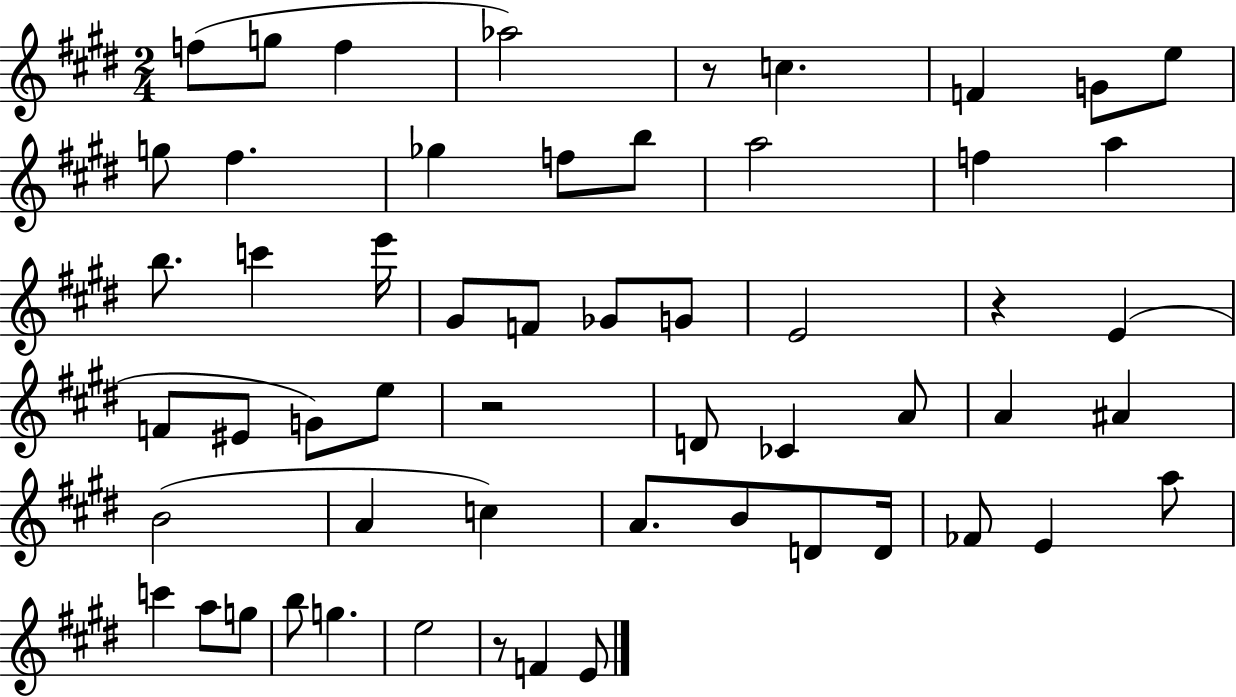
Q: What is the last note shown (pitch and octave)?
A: E4